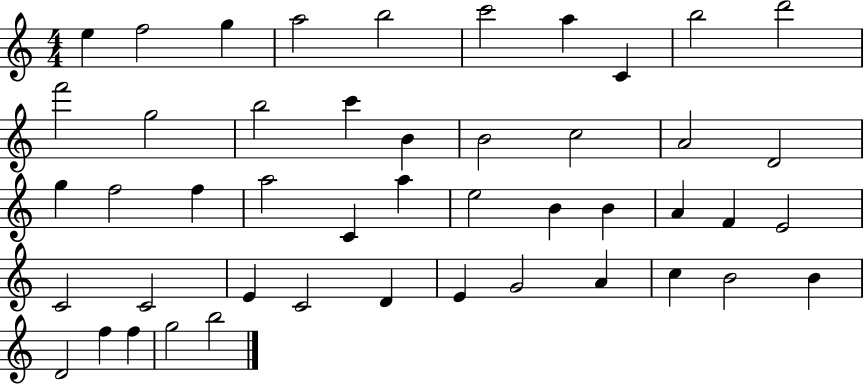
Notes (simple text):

E5/q F5/h G5/q A5/h B5/h C6/h A5/q C4/q B5/h D6/h F6/h G5/h B5/h C6/q B4/q B4/h C5/h A4/h D4/h G5/q F5/h F5/q A5/h C4/q A5/q E5/h B4/q B4/q A4/q F4/q E4/h C4/h C4/h E4/q C4/h D4/q E4/q G4/h A4/q C5/q B4/h B4/q D4/h F5/q F5/q G5/h B5/h